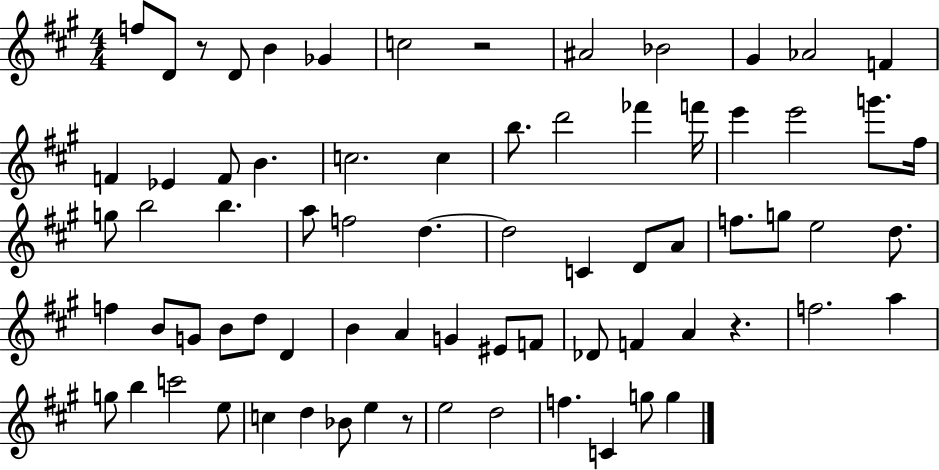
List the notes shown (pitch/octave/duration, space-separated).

F5/e D4/e R/e D4/e B4/q Gb4/q C5/h R/h A#4/h Bb4/h G#4/q Ab4/h F4/q F4/q Eb4/q F4/e B4/q. C5/h. C5/q B5/e. D6/h Fb6/q F6/s E6/q E6/h G6/e. F#5/s G5/e B5/h B5/q. A5/e F5/h D5/q. D5/h C4/q D4/e A4/e F5/e. G5/e E5/h D5/e. F5/q B4/e G4/e B4/e D5/e D4/q B4/q A4/q G4/q E#4/e F4/e Db4/e F4/q A4/q R/q. F5/h. A5/q G5/e B5/q C6/h E5/e C5/q D5/q Bb4/e E5/q R/e E5/h D5/h F5/q. C4/q G5/e G5/q